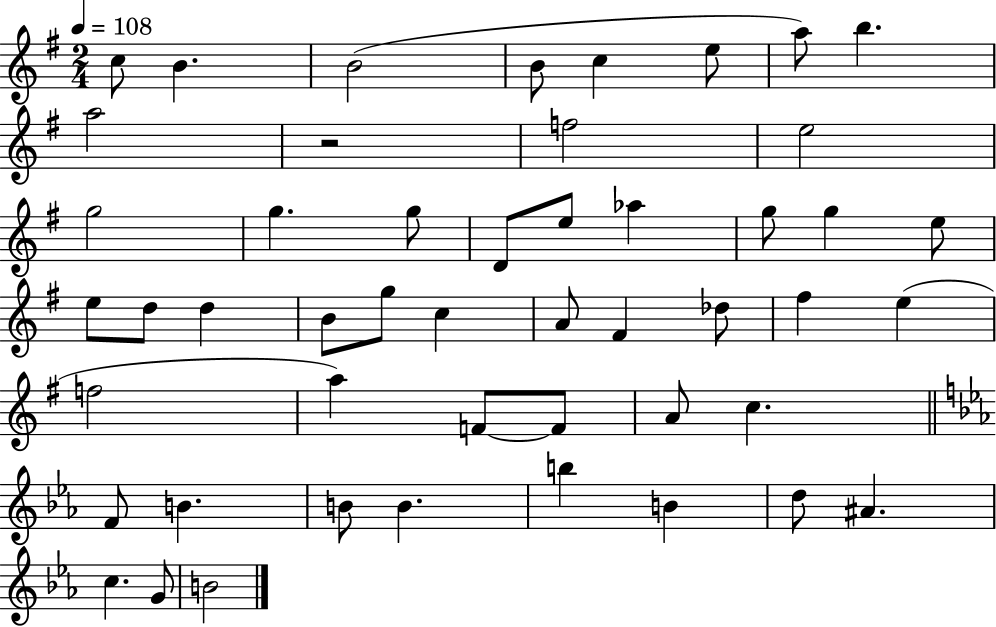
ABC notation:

X:1
T:
M:2/4
L:1/8
Q:1/4=108
K:G
c B3 | (B4 | B c2 e | a) b3 |
a4 | z4 | =f4 | e4 |
g4 | g3 g | D e _a2 | g g2 e |
e d d2 | B g c2 | A F2 _d | f2 (e2 |
=f4 | a2) =F- =F | A c3 ||
K:Cm
F =B3 | =B =B3 | =b2 =B2 | d ^A3 |
c3 G | =B4 |]